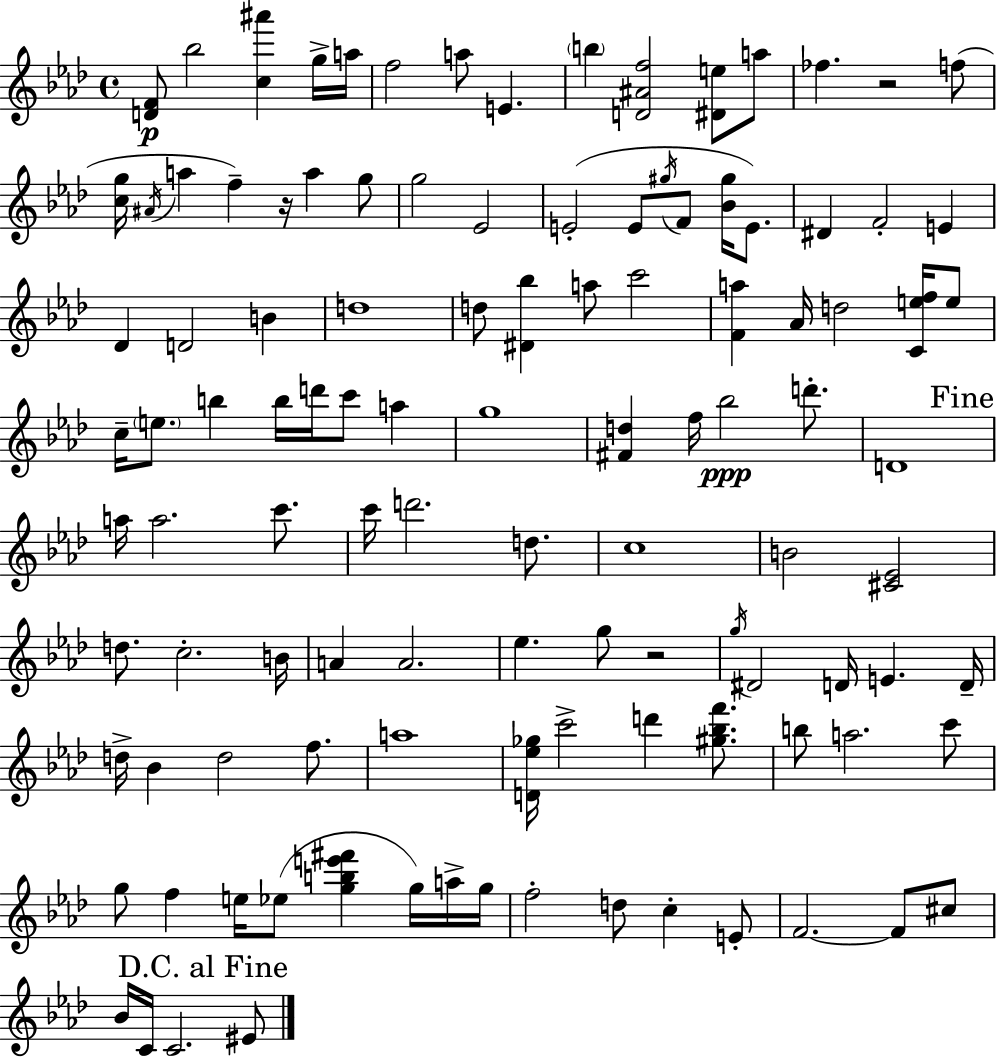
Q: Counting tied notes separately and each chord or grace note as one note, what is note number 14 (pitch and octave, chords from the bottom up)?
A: F5